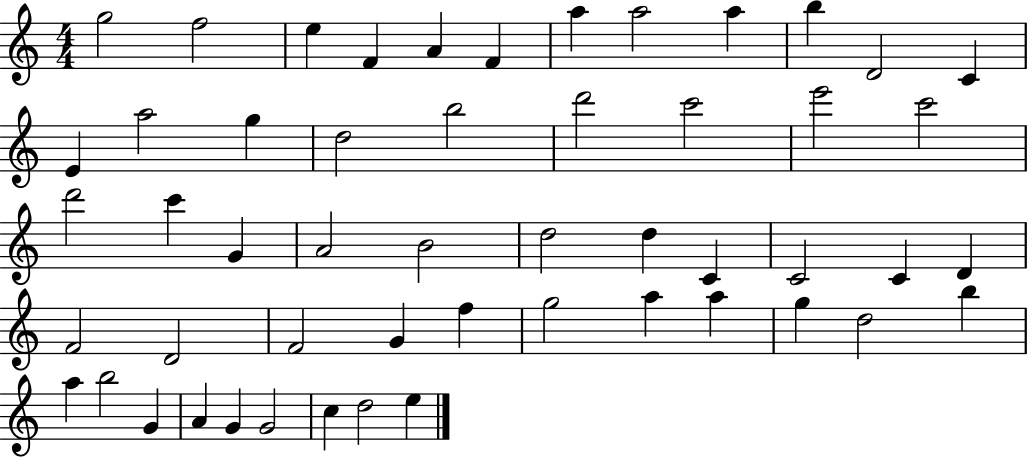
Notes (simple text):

G5/h F5/h E5/q F4/q A4/q F4/q A5/q A5/h A5/q B5/q D4/h C4/q E4/q A5/h G5/q D5/h B5/h D6/h C6/h E6/h C6/h D6/h C6/q G4/q A4/h B4/h D5/h D5/q C4/q C4/h C4/q D4/q F4/h D4/h F4/h G4/q F5/q G5/h A5/q A5/q G5/q D5/h B5/q A5/q B5/h G4/q A4/q G4/q G4/h C5/q D5/h E5/q